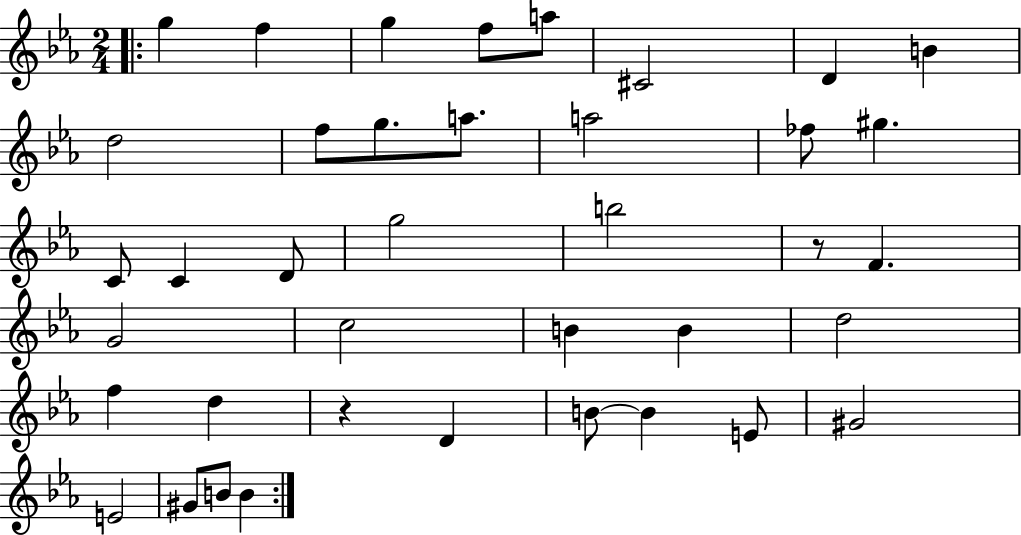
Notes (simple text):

G5/q F5/q G5/q F5/e A5/e C#4/h D4/q B4/q D5/h F5/e G5/e. A5/e. A5/h Fb5/e G#5/q. C4/e C4/q D4/e G5/h B5/h R/e F4/q. G4/h C5/h B4/q B4/q D5/h F5/q D5/q R/q D4/q B4/e B4/q E4/e G#4/h E4/h G#4/e B4/e B4/q